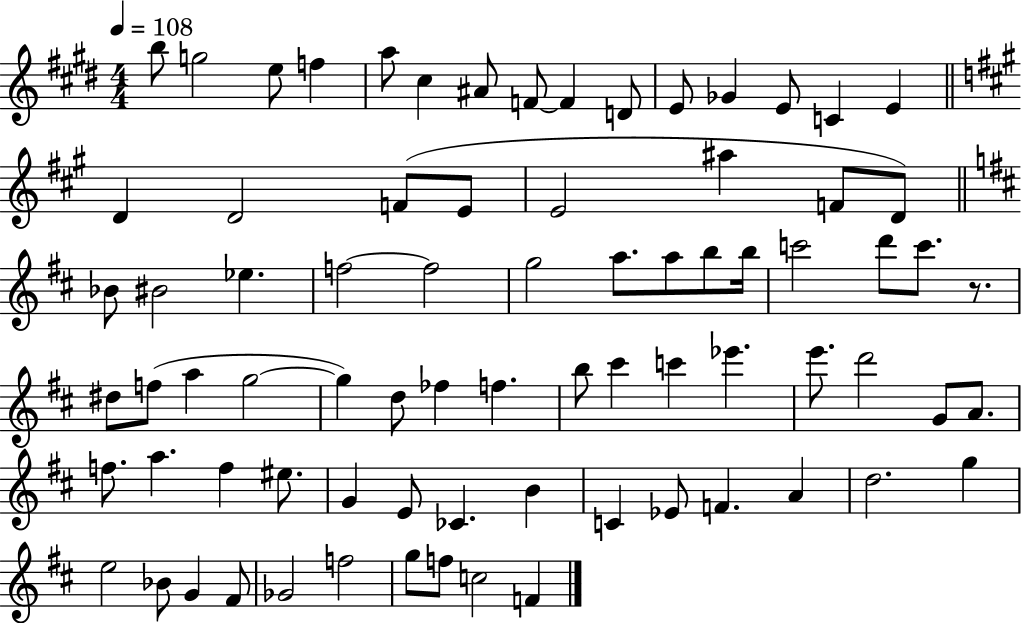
B5/e G5/h E5/e F5/q A5/e C#5/q A#4/e F4/e F4/q D4/e E4/e Gb4/q E4/e C4/q E4/q D4/q D4/h F4/e E4/e E4/h A#5/q F4/e D4/e Bb4/e B#4/h Eb5/q. F5/h F5/h G5/h A5/e. A5/e B5/e B5/s C6/h D6/e C6/e. R/e. D#5/e F5/e A5/q G5/h G5/q D5/e Fb5/q F5/q. B5/e C#6/q C6/q Eb6/q. E6/e. D6/h G4/e A4/e. F5/e. A5/q. F5/q E#5/e. G4/q E4/e Cb4/q. B4/q C4/q Eb4/e F4/q. A4/q D5/h. G5/q E5/h Bb4/e G4/q F#4/e Gb4/h F5/h G5/e F5/e C5/h F4/q